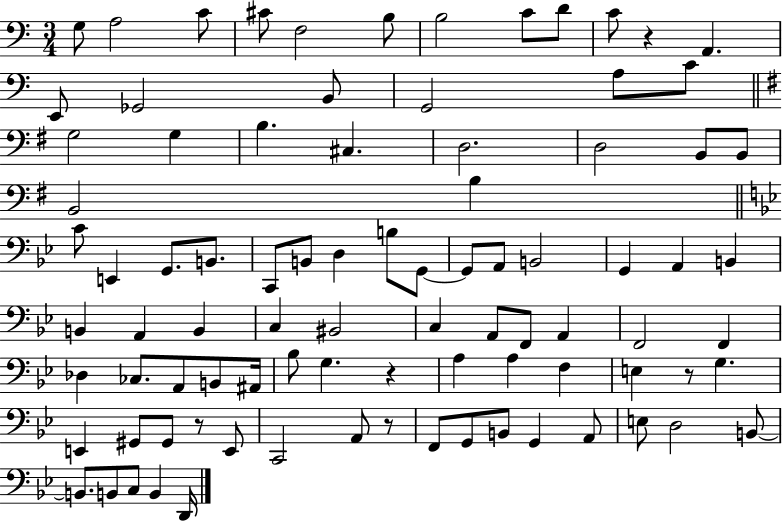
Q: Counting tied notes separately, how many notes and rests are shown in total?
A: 89